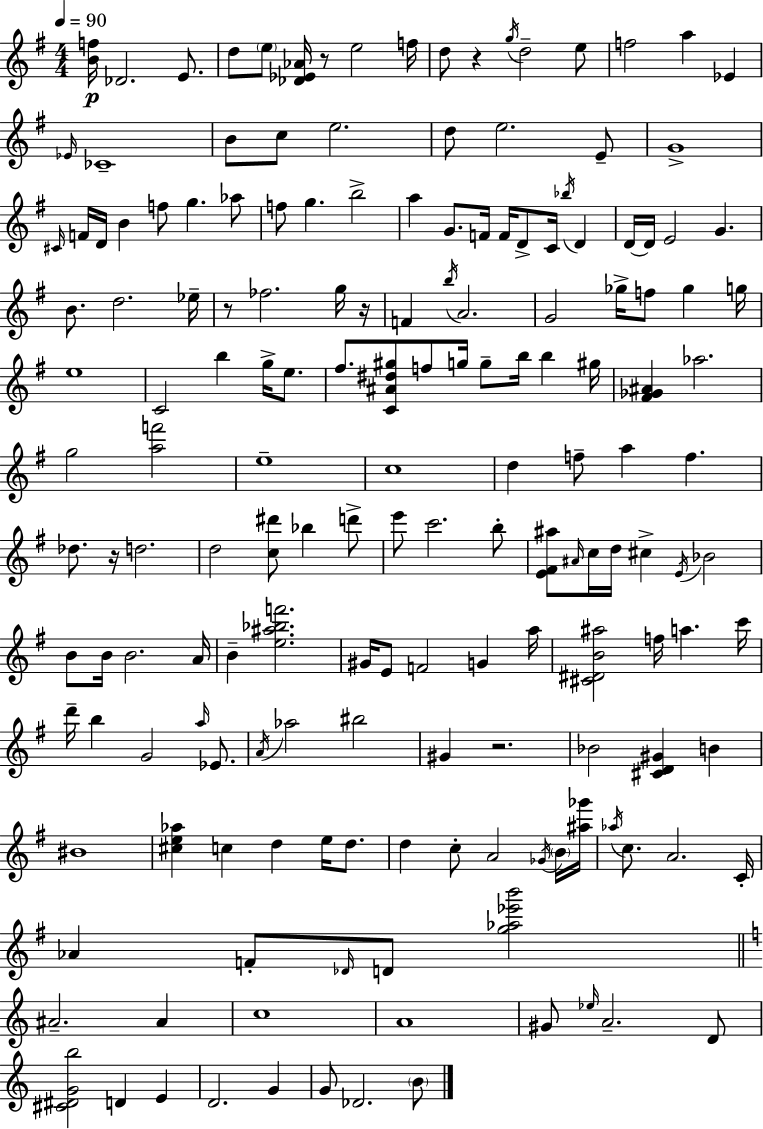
[B4,F5]/s Db4/h. E4/e. D5/e E5/e [Db4,Eb4,Ab4]/s R/e E5/h F5/s D5/e R/q {G5/s} D5/h E5/e F5/h A5/q Eb4/q {Eb4/s} Cb4/w B4/e C5/e E5/h. D5/e E5/h. E4/e G4/w {C#4/s} F4/s D4/s B4/q F5/e G5/q. Ab5/e F5/e G5/q. B5/h A5/q G4/e. F4/s F4/s D4/e C4/s {Bb5/s} D4/q D4/s D4/s E4/h G4/q. B4/e. D5/h. Eb5/s R/e Fb5/h. G5/s R/s F4/q {B5/s} A4/h. G4/h Gb5/s F5/e Gb5/q G5/s E5/w C4/h B5/q G5/s E5/e. F#5/e. [C4,A#4,D#5,G#5]/e F5/e G5/s G5/e B5/s B5/q G#5/s [F#4,Gb4,A#4]/q Ab5/h. G5/h [A5,F6]/h E5/w C5/w D5/q F5/e A5/q F5/q. Db5/e. R/s D5/h. D5/h [C5,D#6]/e Bb5/q D6/e E6/e C6/h. B5/e [E4,F#4,A#5]/e {A#4/s} C5/s D5/s C#5/q {E4/s} Bb4/h B4/e B4/s B4/h. A4/s B4/q [E5,A#5,Bb5,F6]/h. G#4/s E4/e F4/h G4/q A5/s [C#4,D#4,B4,A#5]/h F5/s A5/q. C6/s D6/s B5/q G4/h {A5/s} Eb4/e. {A4/s} Ab5/h B#5/h G#4/q R/h. Bb4/h [C#4,D4,G#4]/q B4/q B#4/w [C#5,E5,Ab5]/q C5/q D5/q E5/s D5/e. D5/q C5/e A4/h {Gb4/s} B4/s [A#5,Gb6]/s {Ab5/s} C5/e. A4/h. C4/s Ab4/q F4/e {Db4/s} D4/e [G5,Ab5,Eb6,B6]/h A#4/h. A#4/q C5/w A4/w G#4/e {Eb5/s} A4/h. D4/e [C#4,D#4,G4,B5]/h D4/q E4/q D4/h. G4/q G4/e Db4/h. B4/e